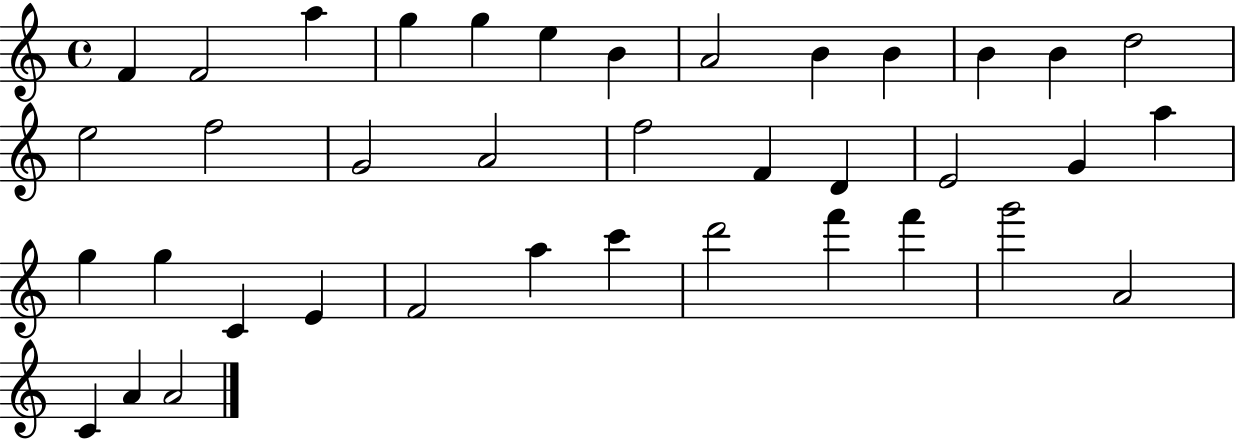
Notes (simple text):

F4/q F4/h A5/q G5/q G5/q E5/q B4/q A4/h B4/q B4/q B4/q B4/q D5/h E5/h F5/h G4/h A4/h F5/h F4/q D4/q E4/h G4/q A5/q G5/q G5/q C4/q E4/q F4/h A5/q C6/q D6/h F6/q F6/q G6/h A4/h C4/q A4/q A4/h